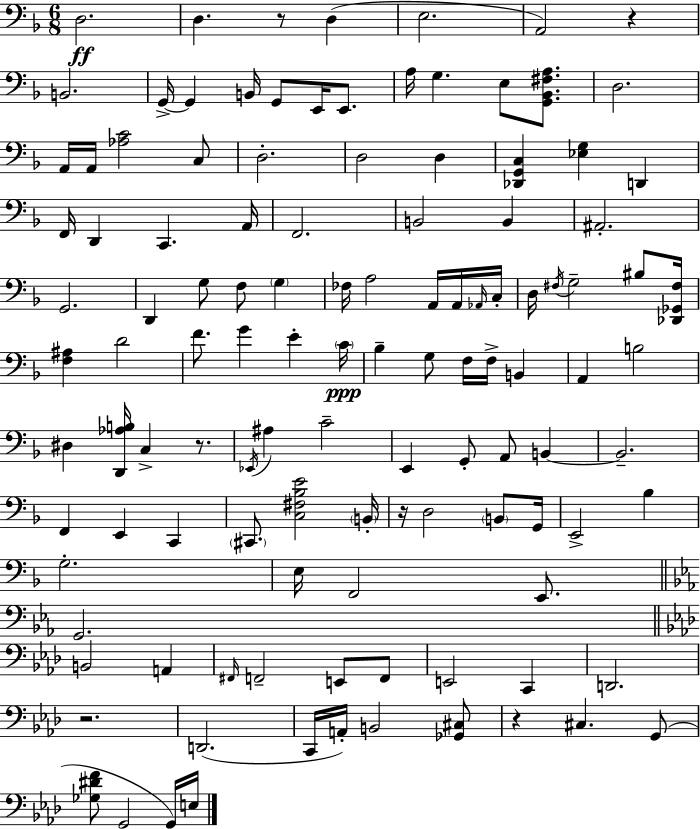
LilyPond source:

{
  \clef bass
  \numericTimeSignature
  \time 6/8
  \key f \major
  d2.\ff | d4. r8 d4( | e2. | a,2) r4 | \break b,2. | g,16->~ g,4 b,16 g,8 e,16 e,8. | a16 g4. e8 <g, bes, fis a>8. | d2. | \break a,16 a,16 <aes c'>2 c8 | d2.-. | d2 d4 | <des, g, c>4 <ees g>4 d,4 | \break f,16 d,4 c,4. a,16 | f,2. | b,2 b,4 | ais,2.-. | \break g,2. | d,4 g8 f8 \parenthesize g4 | fes16 a2 a,16 a,16 \grace { aes,16 } c16-. | d16 \acciaccatura { fis16 } g2-- bis8 <des, ges, fis>16 | \break <f ais>4 d'2 | f'8. g'4 e'4-. \parenthesize c'16\ppp | bes4-- g8 f16 f16-> b,4 | a,4 b2 | \break dis4 <d, aes b>16 c4-> r8. | \acciaccatura { ees,16 } ais4 c'2-- | e,4 g,8-. a,8 b,4~ | b,2.-- | \break f,4 e,4 c,4 | \parenthesize cis,8. <c fis bes e'>2 \parenthesize b,16-. | r16 d2 \parenthesize b,8 g,16 | e,2-> bes4 | \break g2.-. | e16 f,2 e,8. | \bar "||" \break \key c \minor g,2. | \bar "||" \break \key f \minor b,2 a,4 | \grace { fis,16 } f,2-- e,8 f,8 | e,2 c,4 | d,2. | \break r2. | d,2.( | c,16 a,16-.) b,2 <ges, cis>8 | r4 cis4. g,8( | \break <ges dis' f'>8 g,2 g,16) e16 | \bar "|."
}